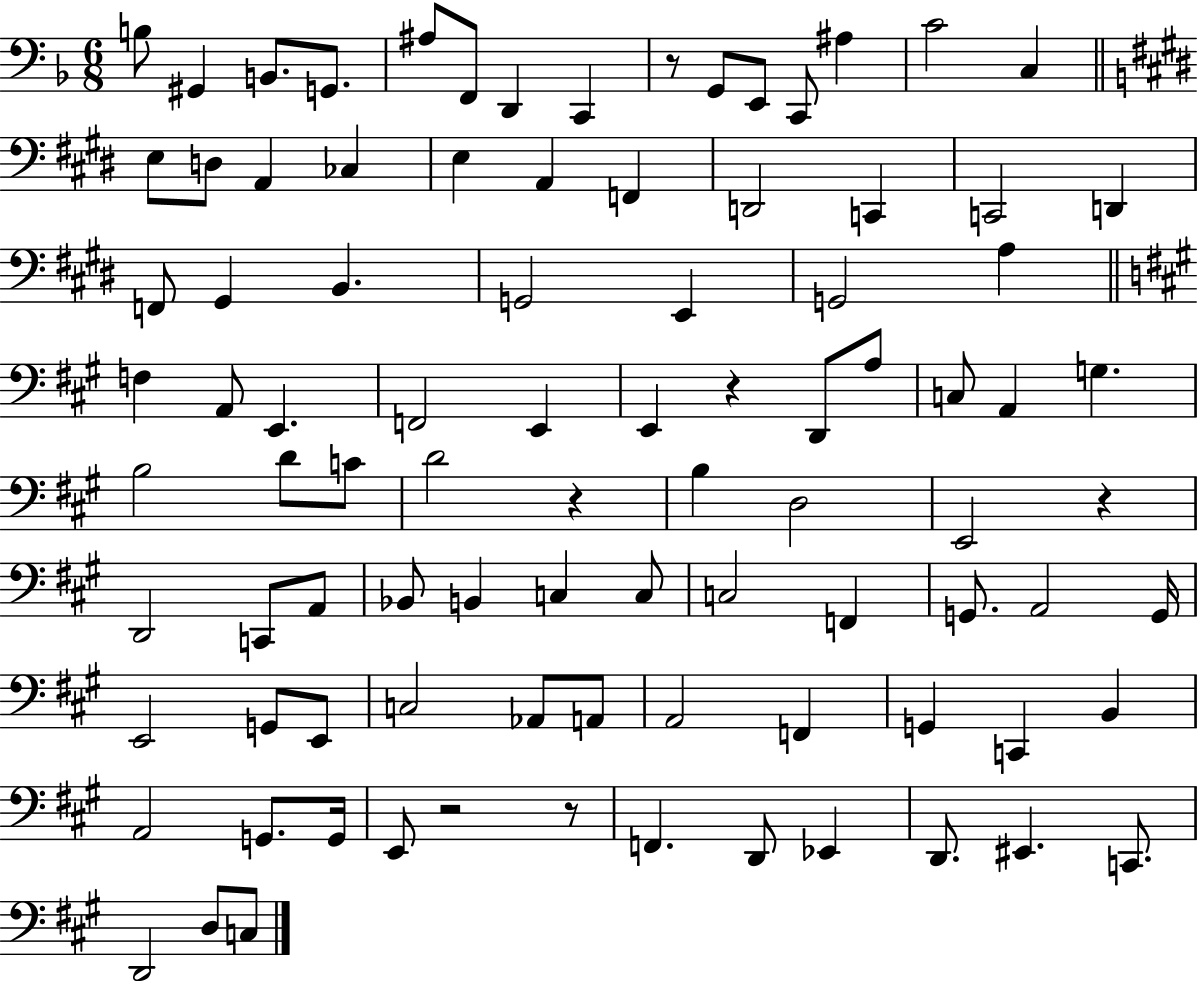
{
  \clef bass
  \numericTimeSignature
  \time 6/8
  \key f \major
  b8 gis,4 b,8. g,8. | ais8 f,8 d,4 c,4 | r8 g,8 e,8 c,8 ais4 | c'2 c4 | \break \bar "||" \break \key e \major e8 d8 a,4 ces4 | e4 a,4 f,4 | d,2 c,4 | c,2 d,4 | \break f,8 gis,4 b,4. | g,2 e,4 | g,2 a4 | \bar "||" \break \key a \major f4 a,8 e,4. | f,2 e,4 | e,4 r4 d,8 a8 | c8 a,4 g4. | \break b2 d'8 c'8 | d'2 r4 | b4 d2 | e,2 r4 | \break d,2 c,8 a,8 | bes,8 b,4 c4 c8 | c2 f,4 | g,8. a,2 g,16 | \break e,2 g,8 e,8 | c2 aes,8 a,8 | a,2 f,4 | g,4 c,4 b,4 | \break a,2 g,8. g,16 | e,8 r2 r8 | f,4. d,8 ees,4 | d,8. eis,4. c,8. | \break d,2 d8 c8 | \bar "|."
}